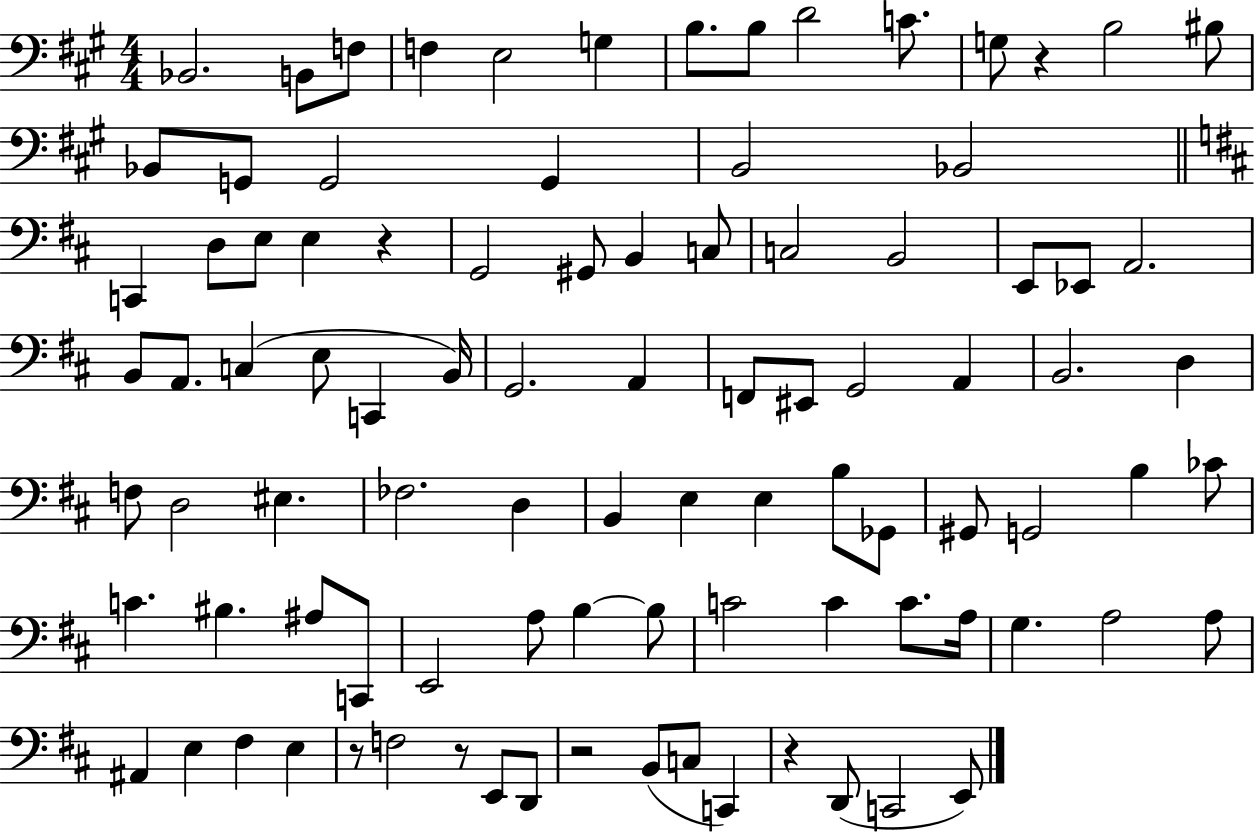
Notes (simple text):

Bb2/h. B2/e F3/e F3/q E3/h G3/q B3/e. B3/e D4/h C4/e. G3/e R/q B3/h B#3/e Bb2/e G2/e G2/h G2/q B2/h Bb2/h C2/q D3/e E3/e E3/q R/q G2/h G#2/e B2/q C3/e C3/h B2/h E2/e Eb2/e A2/h. B2/e A2/e. C3/q E3/e C2/q B2/s G2/h. A2/q F2/e E#2/e G2/h A2/q B2/h. D3/q F3/e D3/h E#3/q. Fb3/h. D3/q B2/q E3/q E3/q B3/e Gb2/e G#2/e G2/h B3/q Cb4/e C4/q. B#3/q. A#3/e C2/e E2/h A3/e B3/q B3/e C4/h C4/q C4/e. A3/s G3/q. A3/h A3/e A#2/q E3/q F#3/q E3/q R/e F3/h R/e E2/e D2/e R/h B2/e C3/e C2/q R/q D2/e C2/h E2/e